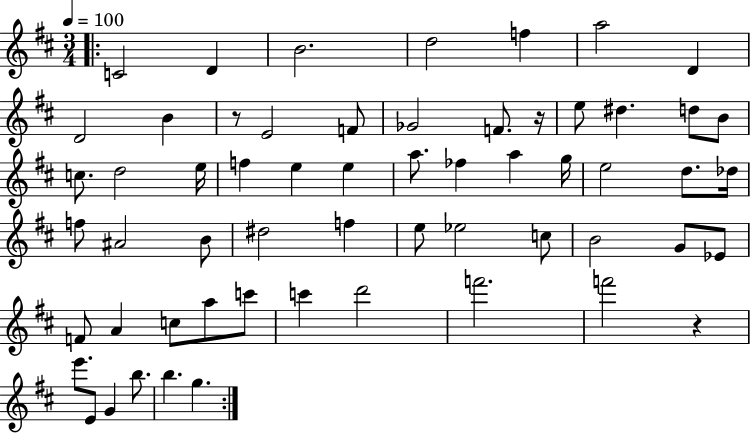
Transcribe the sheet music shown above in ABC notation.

X:1
T:
M:3/4
L:1/8
Q:1/4=100
K:D
|: =C4 D2 | B6 | d4 =f2 | a4 D2 |
D4 B2 | z E4 =F | _G4 =F3/2 z/2 | e ^d3 =d B |
=c3/2 d4 e/2 | =f2 e2 e2 | a3/2 _f2 a2 g/2 | e4 d3/2 _d/2 |
=f ^A4 B | ^d4 =f2 | e _e4 =c | B4 G _E |
=F A2 =c a =c' | =c'2 d'4 | =f'6 | =f'4 z2 |
e'3/2 E G2 b3/2 | b3 g3 :|